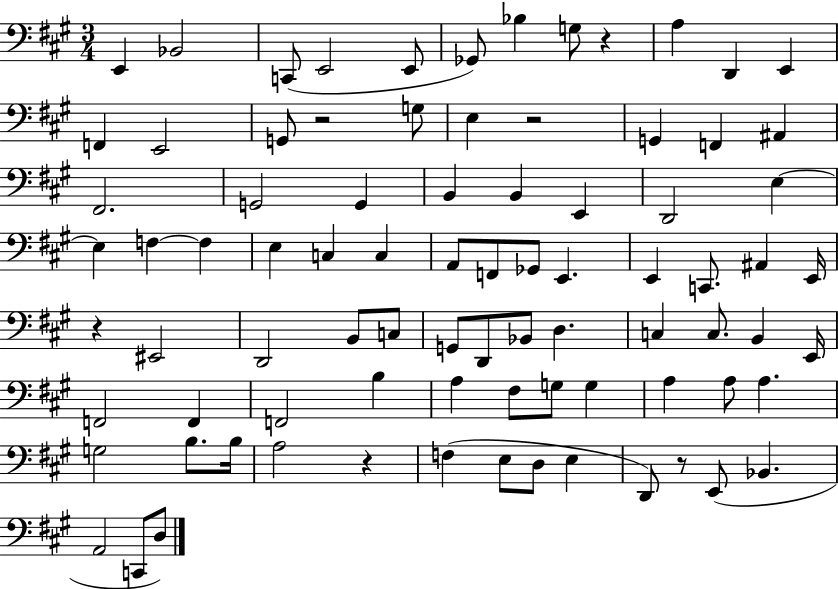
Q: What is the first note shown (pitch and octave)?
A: E2